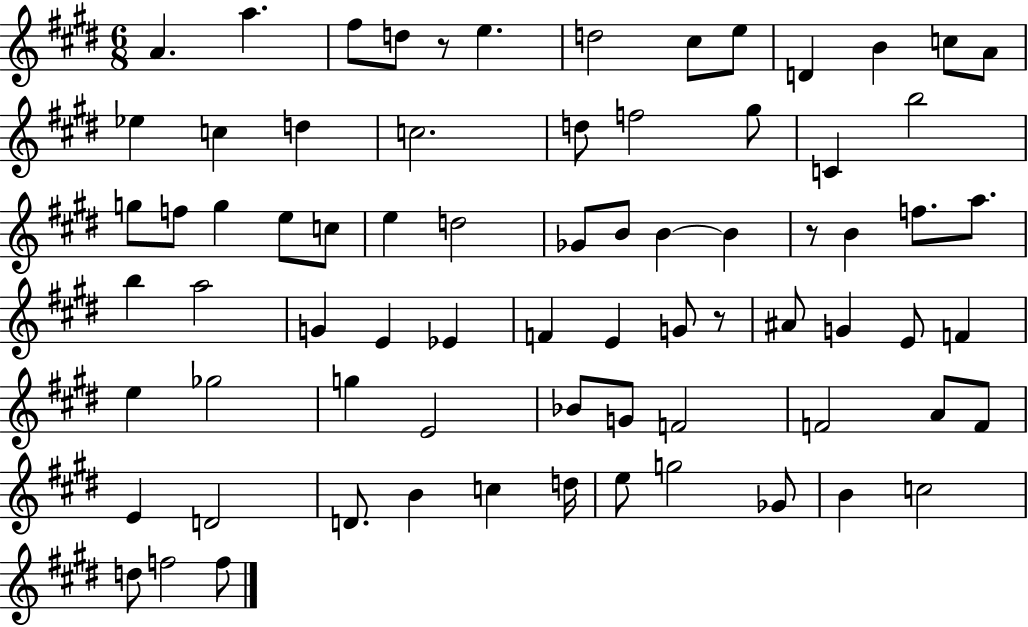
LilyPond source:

{
  \clef treble
  \numericTimeSignature
  \time 6/8
  \key e \major
  a'4. a''4. | fis''8 d''8 r8 e''4. | d''2 cis''8 e''8 | d'4 b'4 c''8 a'8 | \break ees''4 c''4 d''4 | c''2. | d''8 f''2 gis''8 | c'4 b''2 | \break g''8 f''8 g''4 e''8 c''8 | e''4 d''2 | ges'8 b'8 b'4~ b'4 | r8 b'4 f''8. a''8. | \break b''4 a''2 | g'4 e'4 ees'4 | f'4 e'4 g'8 r8 | ais'8 g'4 e'8 f'4 | \break e''4 ges''2 | g''4 e'2 | bes'8 g'8 f'2 | f'2 a'8 f'8 | \break e'4 d'2 | d'8. b'4 c''4 d''16 | e''8 g''2 ges'8 | b'4 c''2 | \break d''8 f''2 f''8 | \bar "|."
}